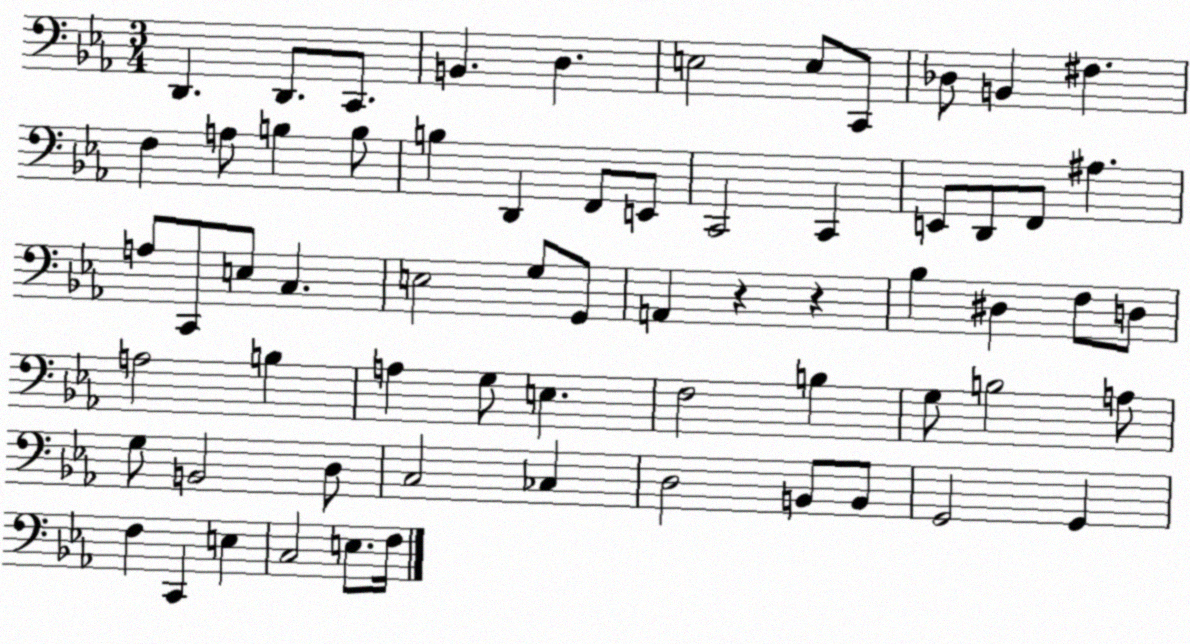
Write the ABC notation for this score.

X:1
T:
M:3/4
L:1/8
K:Eb clef=bass
D,,3 D,,3/2 C,,3/2 | =B,,3 D,3 | =E,4 =E, C,, | _D, =B,,2 ^F,3 |
F,2 =A, =B,2 =B, | =B,2 D,,2 F,, =E,, | C,,4 C,,2 | =E,, D,, F,, ^A,3 |
=A, C,, =E, C,3 | =E,4 G, G,, | =A,,2 z2 z2 | B,2 ^D,2 F, =D, |
=A,4 =B,2 | =A,2 G, =E,3 | F,4 =B,2 | G, =B,4 =A, |
G, =B,,4 D, | C,4 _C,2 | D,4 =B,, =B,, | G,,4 G,,2 |
F,2 C,,2 =E,2 | C,4 =E,3/2 F,/2 |]